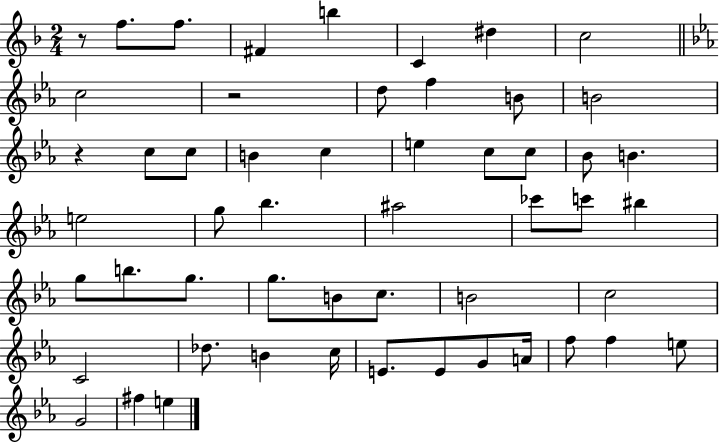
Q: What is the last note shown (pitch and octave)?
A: E5